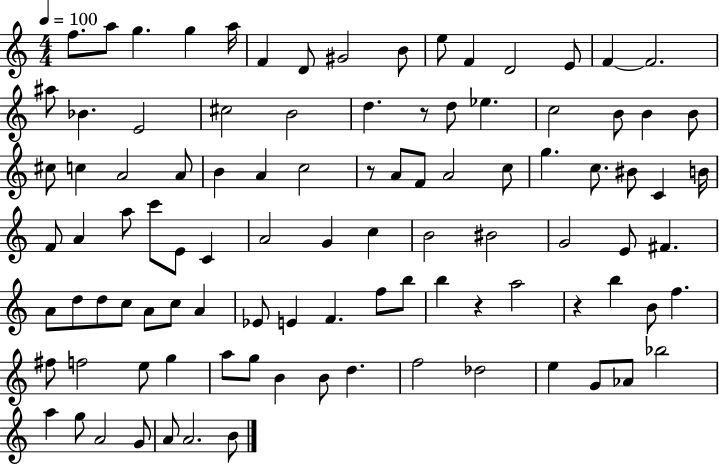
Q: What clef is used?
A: treble